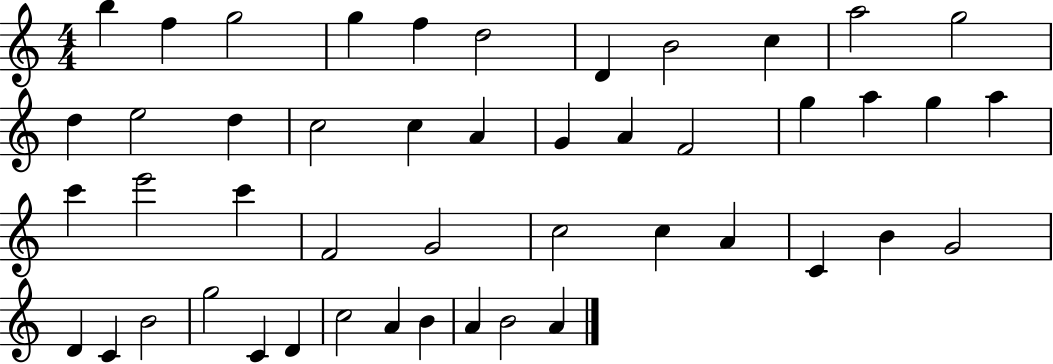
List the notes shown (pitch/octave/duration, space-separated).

B5/q F5/q G5/h G5/q F5/q D5/h D4/q B4/h C5/q A5/h G5/h D5/q E5/h D5/q C5/h C5/q A4/q G4/q A4/q F4/h G5/q A5/q G5/q A5/q C6/q E6/h C6/q F4/h G4/h C5/h C5/q A4/q C4/q B4/q G4/h D4/q C4/q B4/h G5/h C4/q D4/q C5/h A4/q B4/q A4/q B4/h A4/q